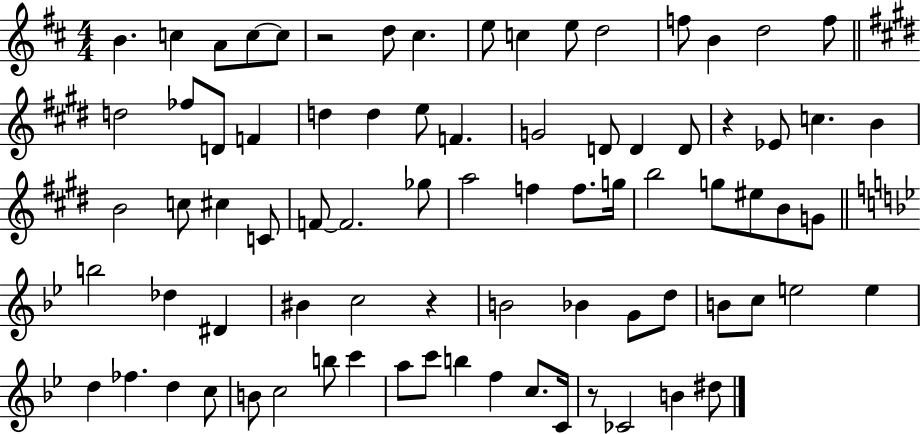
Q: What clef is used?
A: treble